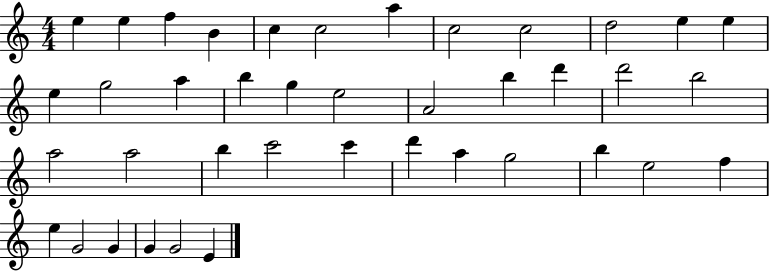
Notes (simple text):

E5/q E5/q F5/q B4/q C5/q C5/h A5/q C5/h C5/h D5/h E5/q E5/q E5/q G5/h A5/q B5/q G5/q E5/h A4/h B5/q D6/q D6/h B5/h A5/h A5/h B5/q C6/h C6/q D6/q A5/q G5/h B5/q E5/h F5/q E5/q G4/h G4/q G4/q G4/h E4/q